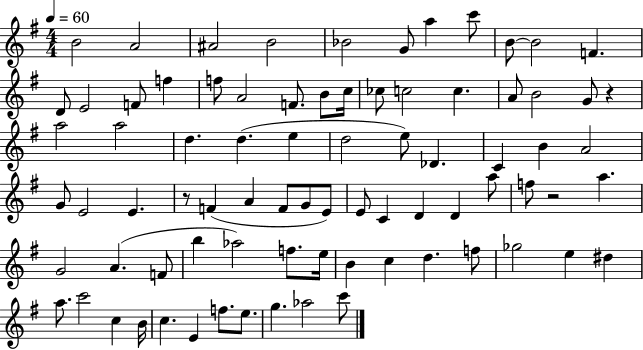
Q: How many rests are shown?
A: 3